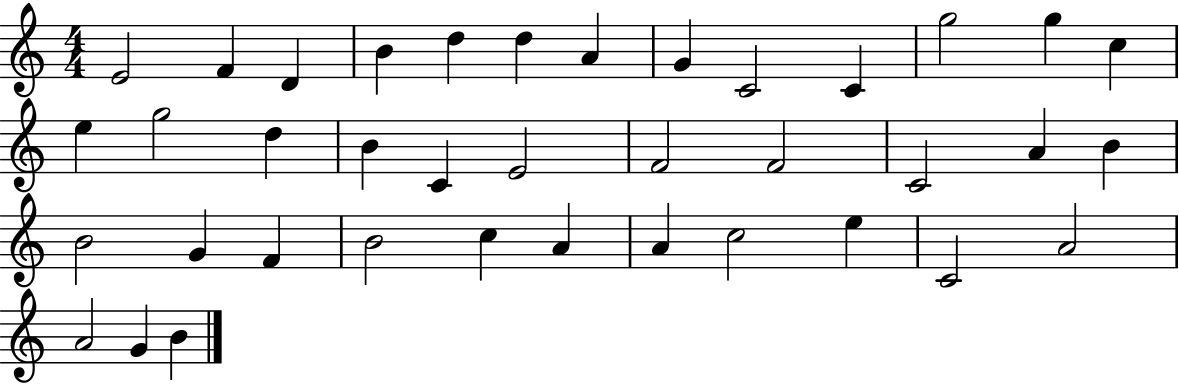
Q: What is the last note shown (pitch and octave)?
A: B4